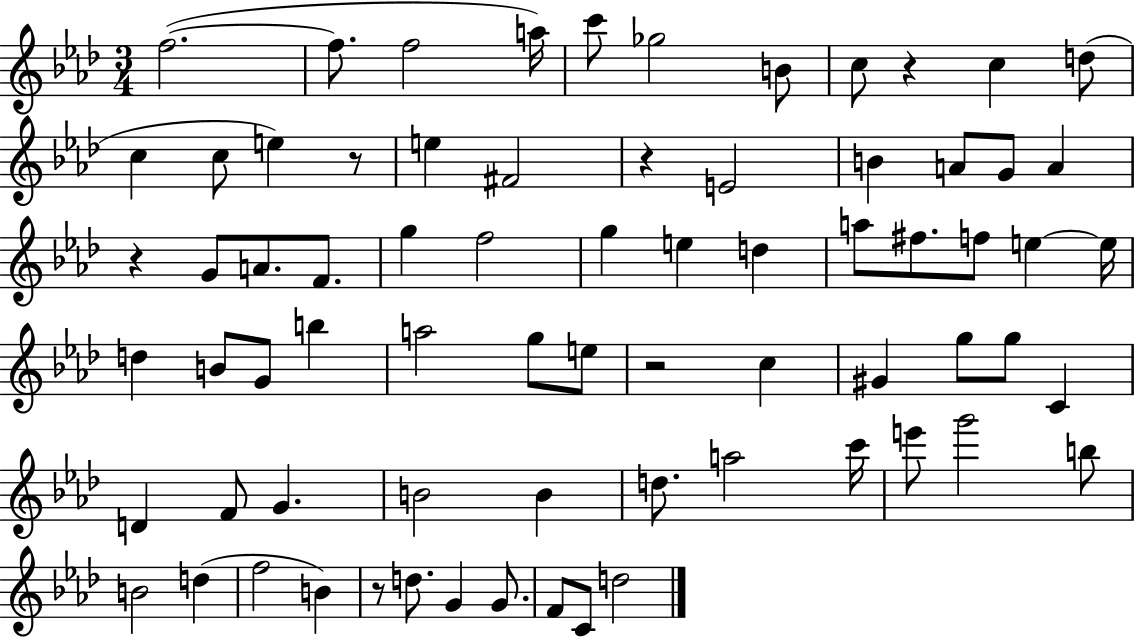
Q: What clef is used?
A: treble